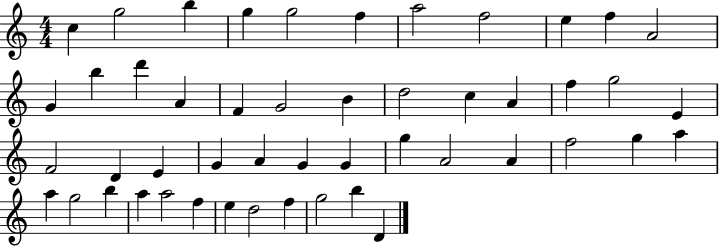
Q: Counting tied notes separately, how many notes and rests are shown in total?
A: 49